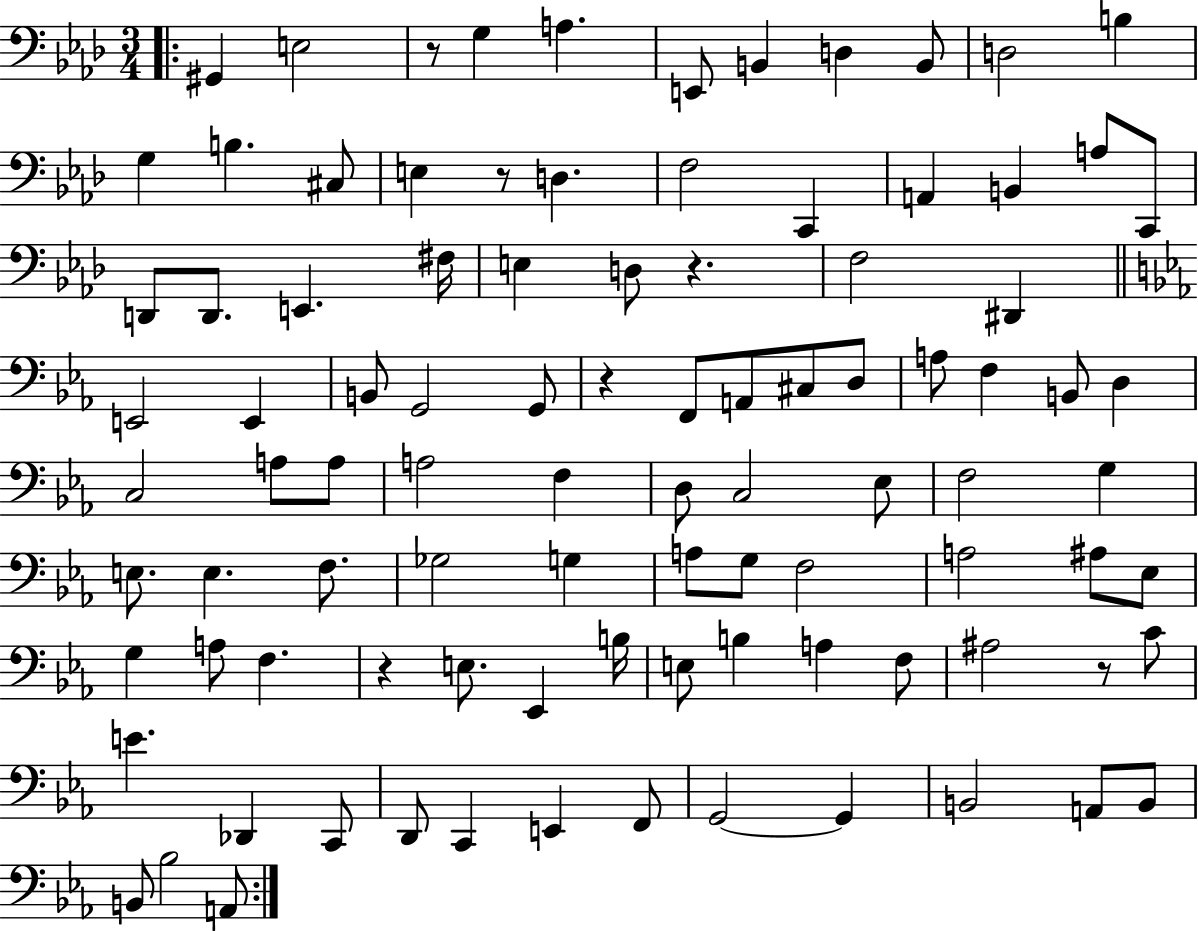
{
  \clef bass
  \numericTimeSignature
  \time 3/4
  \key aes \major
  \repeat volta 2 { \bar ".|:" gis,4 e2 | r8 g4 a4. | e,8 b,4 d4 b,8 | d2 b4 | \break g4 b4. cis8 | e4 r8 d4. | f2 c,4 | a,4 b,4 a8 c,8 | \break d,8 d,8. e,4. fis16 | e4 d8 r4. | f2 dis,4 | \bar "||" \break \key ees \major e,2 e,4 | b,8 g,2 g,8 | r4 f,8 a,8 cis8 d8 | a8 f4 b,8 d4 | \break c2 a8 a8 | a2 f4 | d8 c2 ees8 | f2 g4 | \break e8. e4. f8. | ges2 g4 | a8 g8 f2 | a2 ais8 ees8 | \break g4 a8 f4. | r4 e8. ees,4 b16 | e8 b4 a4 f8 | ais2 r8 c'8 | \break e'4. des,4 c,8 | d,8 c,4 e,4 f,8 | g,2~ g,4 | b,2 a,8 b,8 | \break b,8 bes2 a,8 | }
}